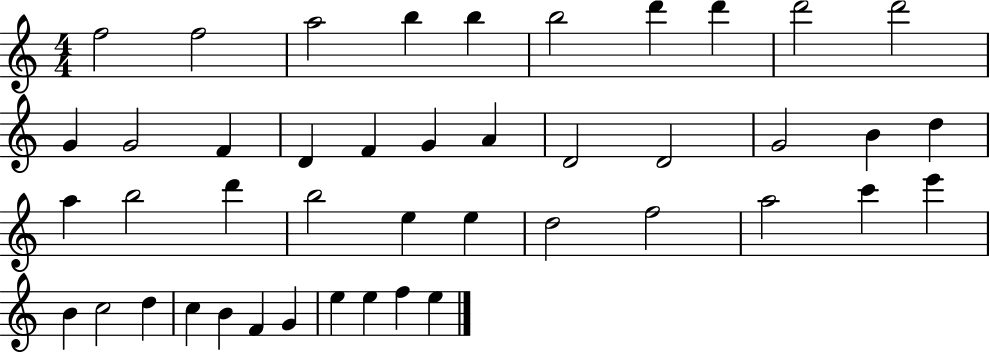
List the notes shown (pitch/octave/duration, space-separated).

F5/h F5/h A5/h B5/q B5/q B5/h D6/q D6/q D6/h D6/h G4/q G4/h F4/q D4/q F4/q G4/q A4/q D4/h D4/h G4/h B4/q D5/q A5/q B5/h D6/q B5/h E5/q E5/q D5/h F5/h A5/h C6/q E6/q B4/q C5/h D5/q C5/q B4/q F4/q G4/q E5/q E5/q F5/q E5/q